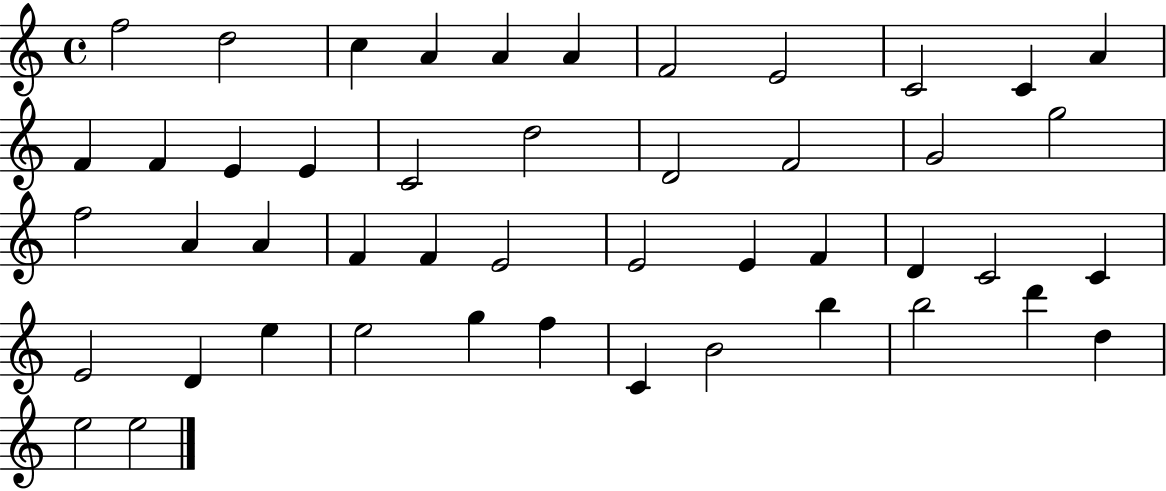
{
  \clef treble
  \time 4/4
  \defaultTimeSignature
  \key c \major
  f''2 d''2 | c''4 a'4 a'4 a'4 | f'2 e'2 | c'2 c'4 a'4 | \break f'4 f'4 e'4 e'4 | c'2 d''2 | d'2 f'2 | g'2 g''2 | \break f''2 a'4 a'4 | f'4 f'4 e'2 | e'2 e'4 f'4 | d'4 c'2 c'4 | \break e'2 d'4 e''4 | e''2 g''4 f''4 | c'4 b'2 b''4 | b''2 d'''4 d''4 | \break e''2 e''2 | \bar "|."
}